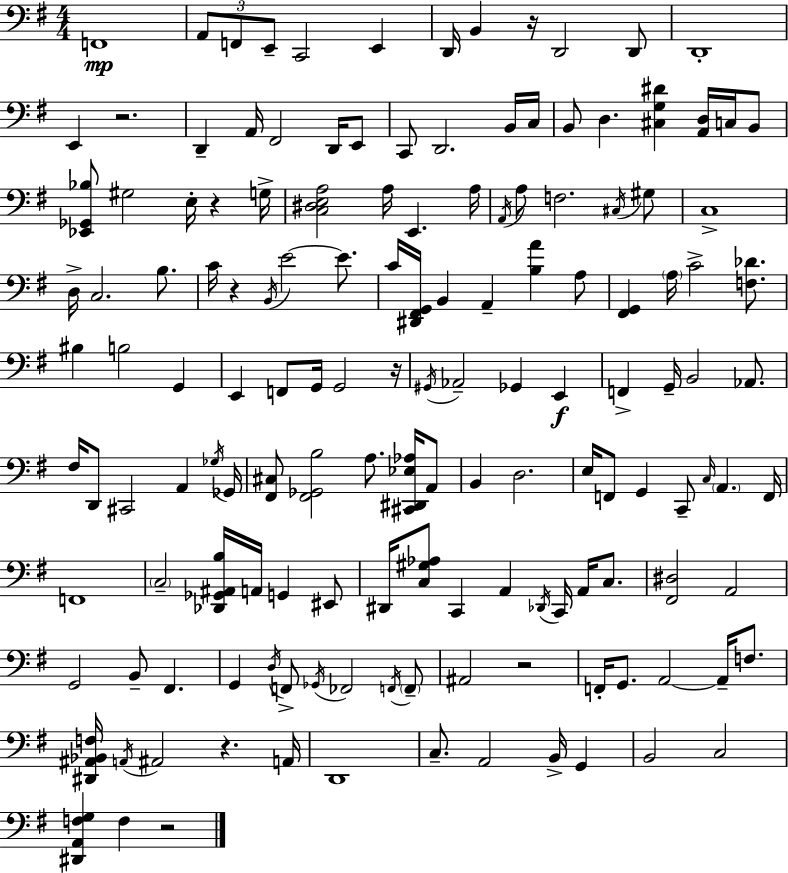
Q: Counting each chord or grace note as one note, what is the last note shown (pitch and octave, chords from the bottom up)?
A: F3